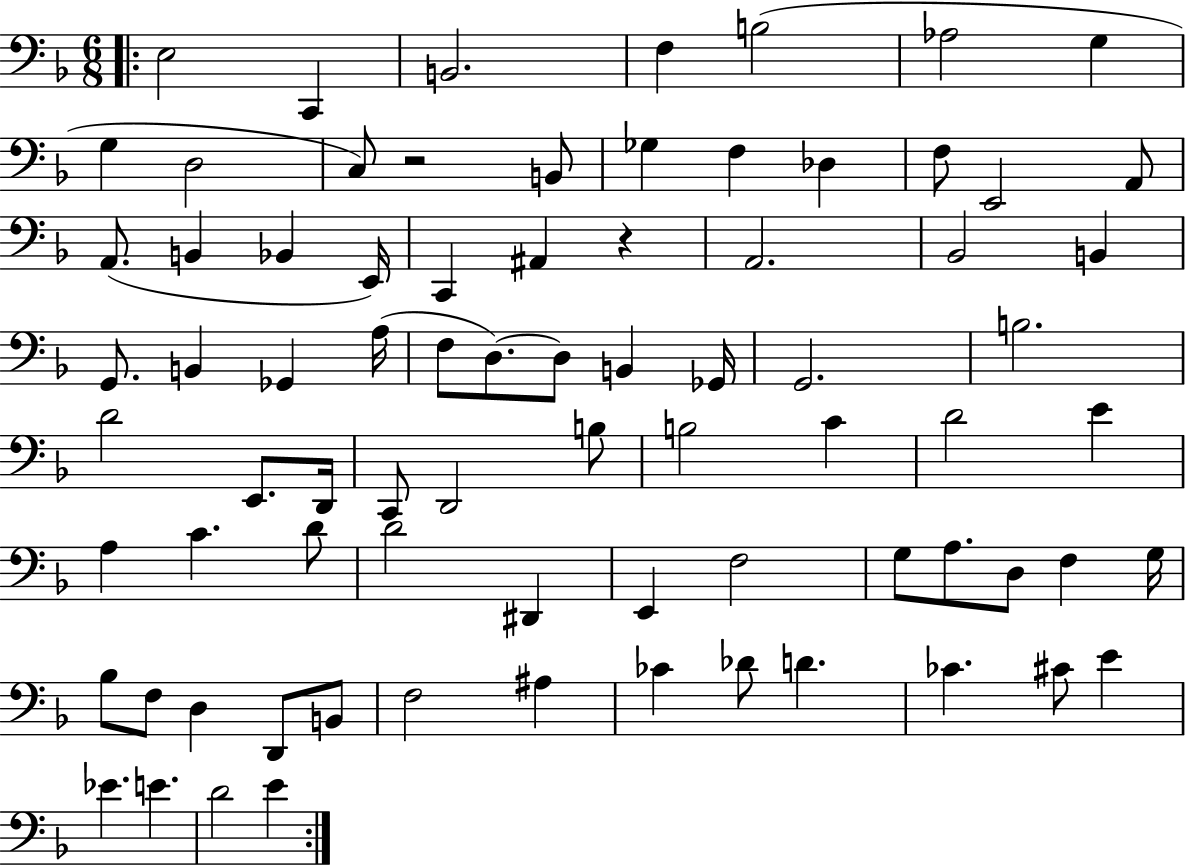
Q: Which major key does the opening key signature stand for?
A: F major